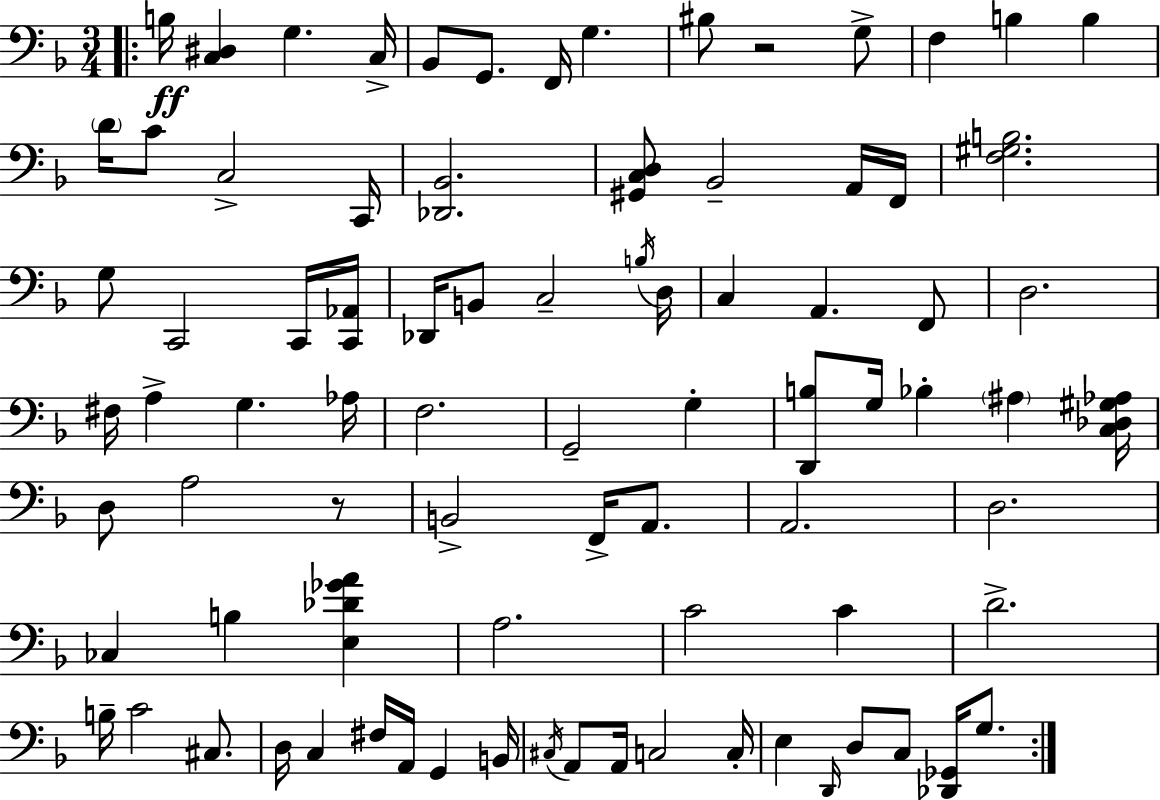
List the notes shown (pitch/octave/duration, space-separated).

B3/s [C3,D#3]/q G3/q. C3/s Bb2/e G2/e. F2/s G3/q. B#3/e R/h G3/e F3/q B3/q B3/q D4/s C4/e C3/h C2/s [Db2,Bb2]/h. [G#2,C3,D3]/e Bb2/h A2/s F2/s [F3,G#3,B3]/h. G3/e C2/h C2/s [C2,Ab2]/s Db2/s B2/e C3/h {B3/s} D3/s C3/q A2/q. F2/e D3/h. F#3/s A3/q G3/q. Ab3/s F3/h. G2/h G3/q [D2,B3]/e G3/s Bb3/q A#3/q [C3,Db3,G#3,Ab3]/s D3/e A3/h R/e B2/h F2/s A2/e. A2/h. D3/h. Cb3/q B3/q [E3,Db4,Gb4,A4]/q A3/h. C4/h C4/q D4/h. B3/s C4/h C#3/e. D3/s C3/q F#3/s A2/s G2/q B2/s {C#3/s} A2/e A2/s C3/h C3/s E3/q {D2/s} D3/e C3/e [Db2,Gb2]/s G3/e.